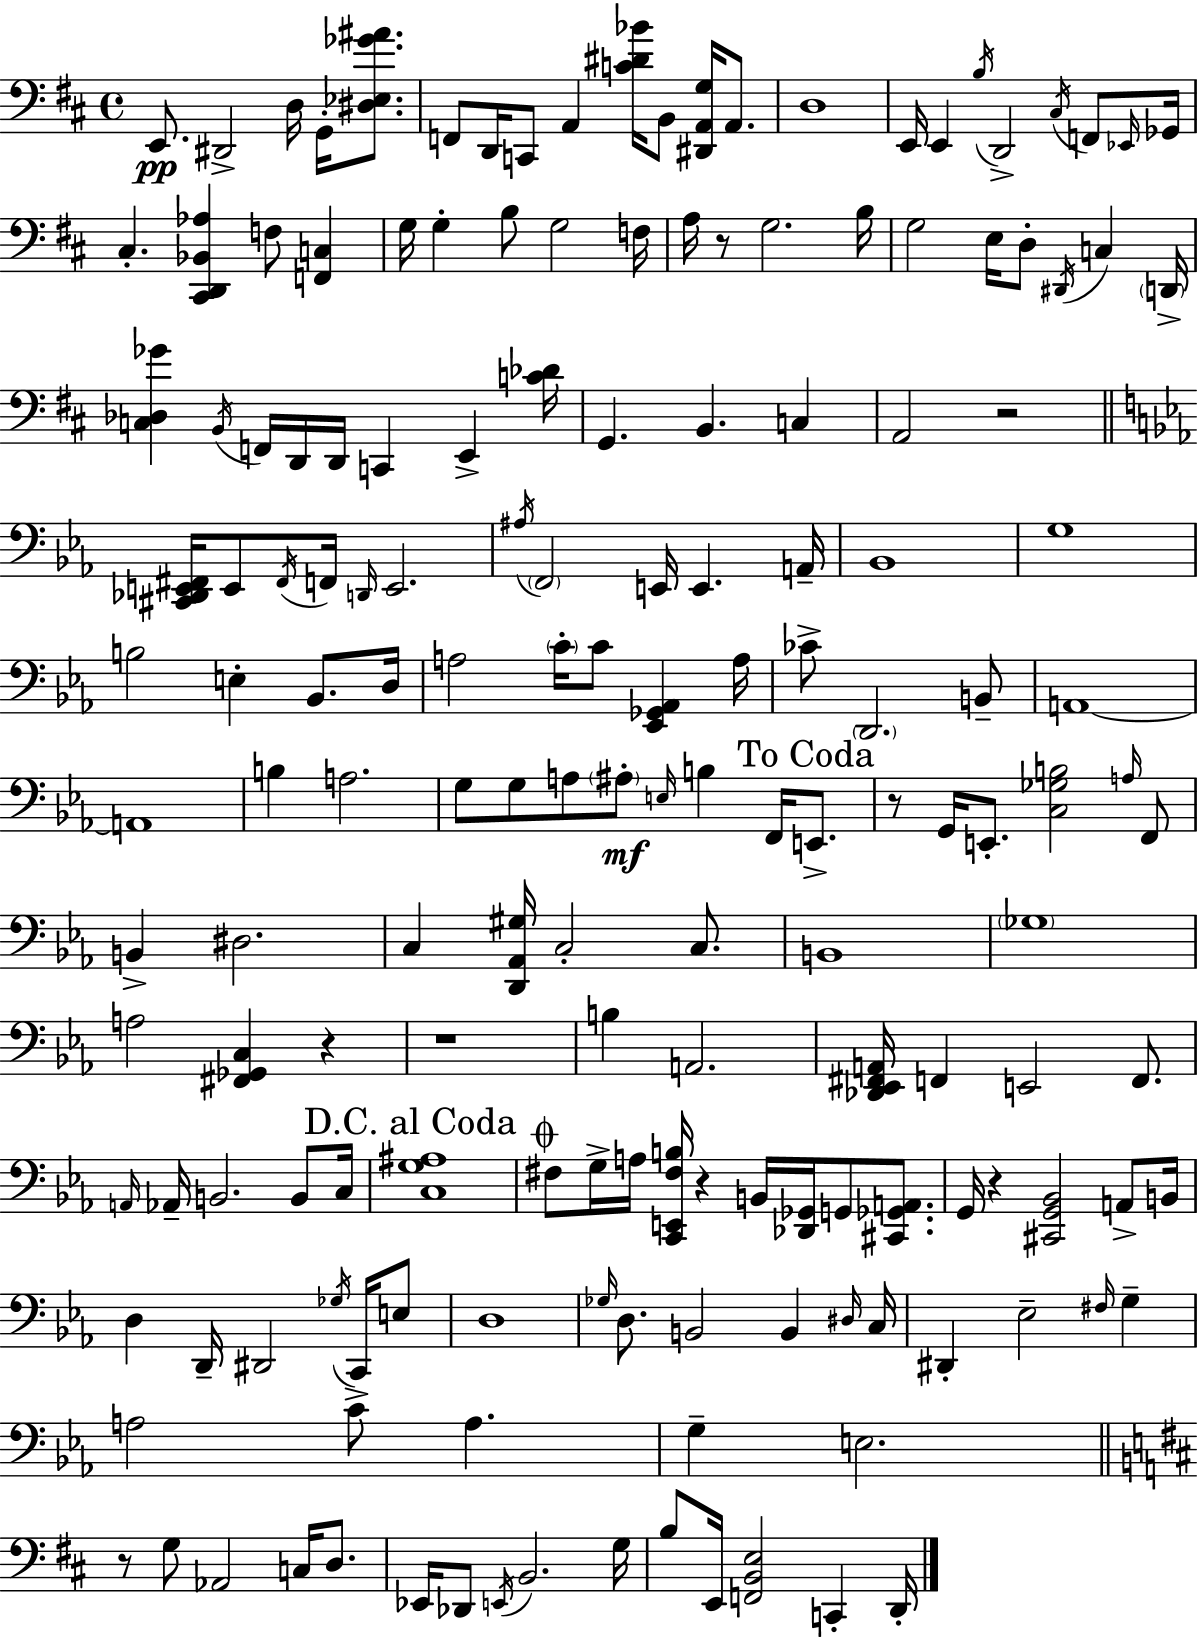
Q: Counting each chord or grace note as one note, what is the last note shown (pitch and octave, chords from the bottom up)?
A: D2